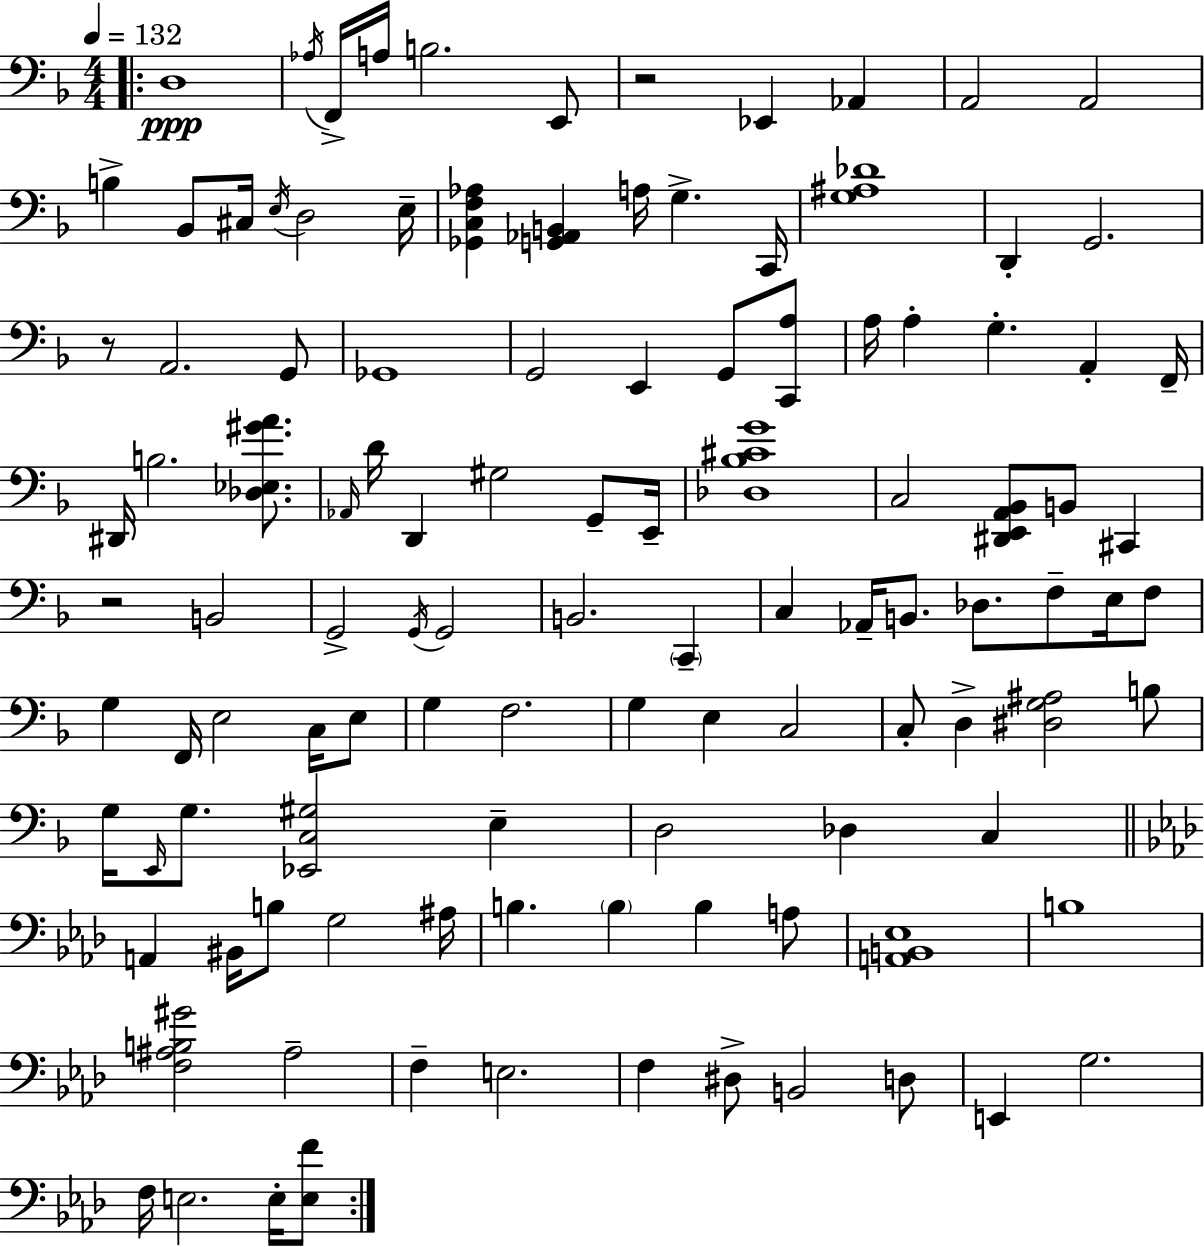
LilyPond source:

{
  \clef bass
  \numericTimeSignature
  \time 4/4
  \key d \minor
  \tempo 4 = 132
  \repeat volta 2 { \bar ".|:" d1\ppp | \acciaccatura { aes16 } f,16-> a16 b2. e,8 | r2 ees,4 aes,4 | a,2 a,2 | \break b4-> bes,8 cis16 \acciaccatura { e16 } d2 e16-- | <ges, c f aes>4 <g, aes, b,>4 a16 g4.-> c,16 | <g ais des'>1 | d,4-. g,2. | \break r8 a,2. g,8 | ges,1 | g,2 e,4 g,8 <c, a>8 | a16 a4-. g4.-. a,4-. f,16-- | \break dis,16 b2. <des ees gis' a'>8. | \grace { aes,16 } d'16 d,4 gis2 g,8-- e,16-- | <des bes cis' g'>1 | c2 <dis, e, a, bes,>8 b,8 cis,4 | \break r2 b,2 | g,2-> \acciaccatura { g,16 } g,2 | b,2. \parenthesize c,4-- | c4 aes,16-- b,8. des8. f8-- e16 f8 | \break g4 f,16 e2 c16 e8 | g4 f2. | g4 e4 c2 | c8-. d4-> <dis g ais>2 b8 | \break g16 \grace { e,16 } g8. <ees, c gis>2 e4-- | d2 des4 c4 | \bar "||" \break \key aes \major a,4 bis,16 b8 g2 ais16 | b4. \parenthesize b4 b4 a8 | <a, b, ees>1 | b1 | \break <f ais b gis'>2 ais2-- | f4-- e2. | f4 dis8-> b,2 d8 | e,4 g2. | \break f16 e2. e16-. <e f'>8 | }
}